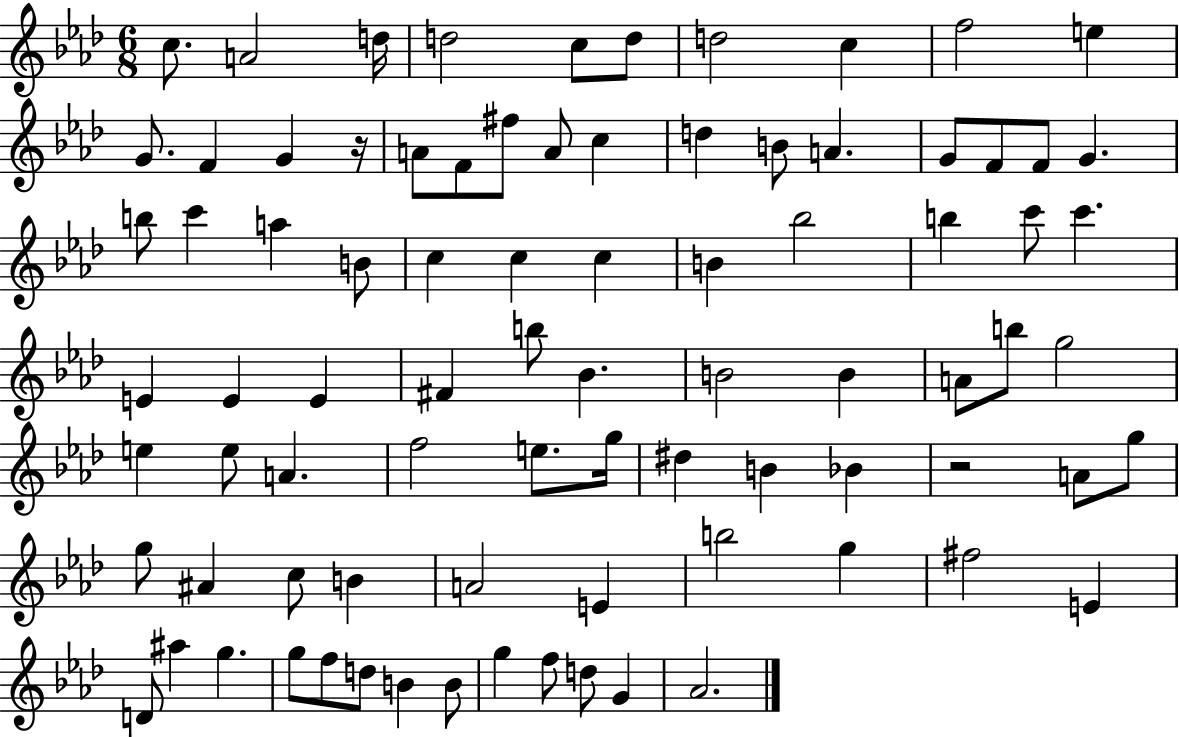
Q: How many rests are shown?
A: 2